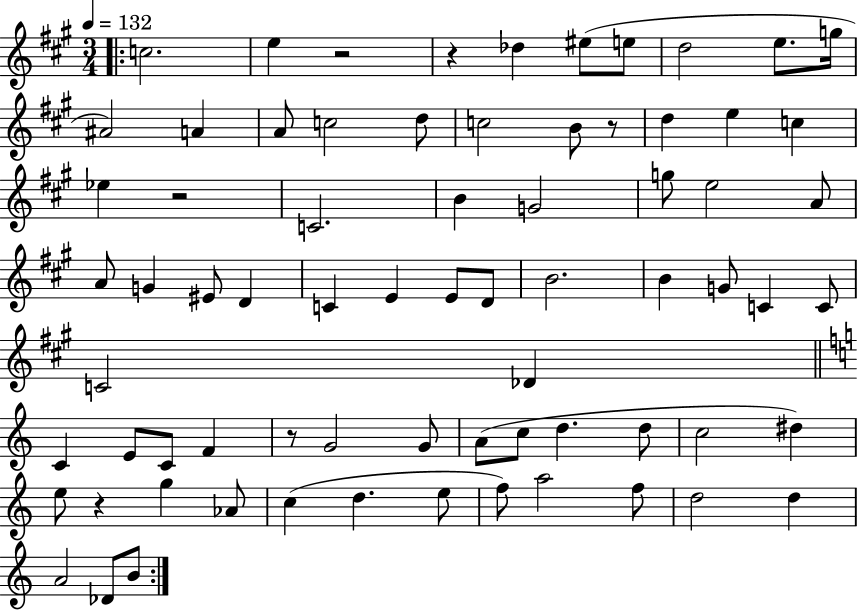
X:1
T:
M:3/4
L:1/8
Q:1/4=132
K:A
|: =c6 | e2 z4 | z2 _d2 (^e =e | d4 e3/2 =g/2 |
^A4) =A2 | A =c4 d | =c4 B z | d2 e2 =c2 |
_e2 z4 | =C6 | B2 =G4 | =g e4 A |
A =G2 ^E D2 | =C2 E2 E D | B6 | B2 =G =C2 =C |
=C4 _D2 ||
K:Am
C2 E C F2 | z G4 G | (A c d3 d | c4 ^d2) |
e z2 g2 _A | (c2 d3 e | f) a4 f | d4 d2 |
A4 _D B :|